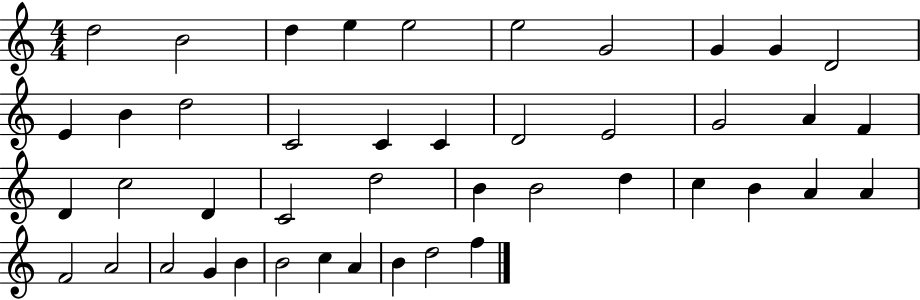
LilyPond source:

{
  \clef treble
  \numericTimeSignature
  \time 4/4
  \key c \major
  d''2 b'2 | d''4 e''4 e''2 | e''2 g'2 | g'4 g'4 d'2 | \break e'4 b'4 d''2 | c'2 c'4 c'4 | d'2 e'2 | g'2 a'4 f'4 | \break d'4 c''2 d'4 | c'2 d''2 | b'4 b'2 d''4 | c''4 b'4 a'4 a'4 | \break f'2 a'2 | a'2 g'4 b'4 | b'2 c''4 a'4 | b'4 d''2 f''4 | \break \bar "|."
}